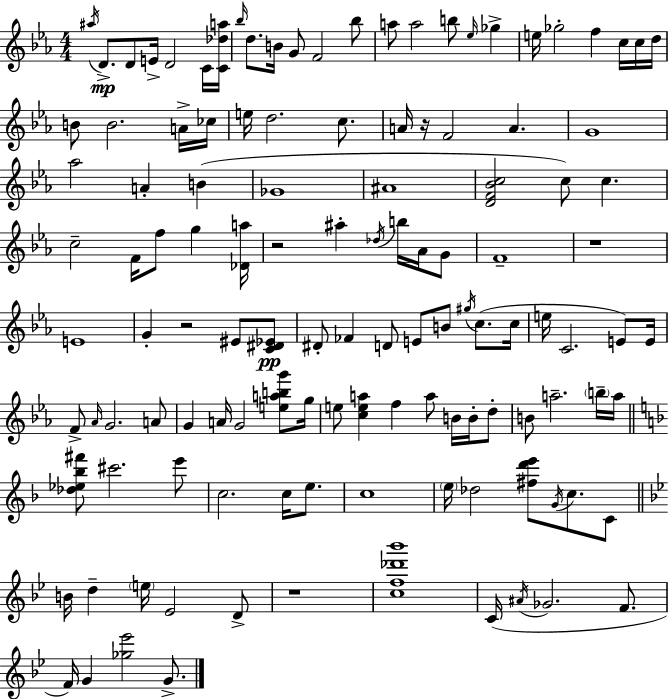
{A#5/s} D4/e. D4/e E4/s D4/h C4/s [C4,Db5,A5]/s {Bb5/s} D5/e. B4/s G4/e F4/h Bb5/e A5/e A5/h B5/e {Eb5/s} Gb5/q E5/s Gb5/h F5/q C5/s C5/s D5/s B4/e B4/h. A4/s Cb5/s E5/s D5/h. C5/e. A4/s R/s F4/h A4/q. G4/w Ab5/h A4/q B4/q Gb4/w A#4/w [D4,F4,Bb4,C5]/h C5/e C5/q. C5/h F4/s F5/e G5/q [Db4,A5]/s R/h A#5/q {Db5/s} B5/s Ab4/s G4/e F4/w R/w E4/w G4/q R/h E#4/e [C4,D#4,Eb4]/e D#4/e Fb4/q D4/e E4/e B4/e {G#5/s} C5/e. C5/s E5/s C4/h. E4/e E4/s F4/e {Ab4/s} G4/h. A4/e G4/q A4/s G4/h [E5,A5,B5,G6]/e G5/s E5/e [C5,E5,A5]/q F5/q A5/e B4/s B4/s D5/e B4/e A5/h. B5/s A5/s [Db5,Eb5,Bb5,F#6]/e C#6/h. E6/e C5/h. C5/s E5/e. C5/w E5/s Db5/h [F#5,D6,E6]/e {G4/s} C5/e. C4/e B4/s D5/q E5/s Eb4/h D4/e R/w [C5,F5,Db6,Bb6]/w C4/s {A#4/s} Gb4/h. F4/e. F4/s G4/q [Gb5,Eb6]/h G4/e.